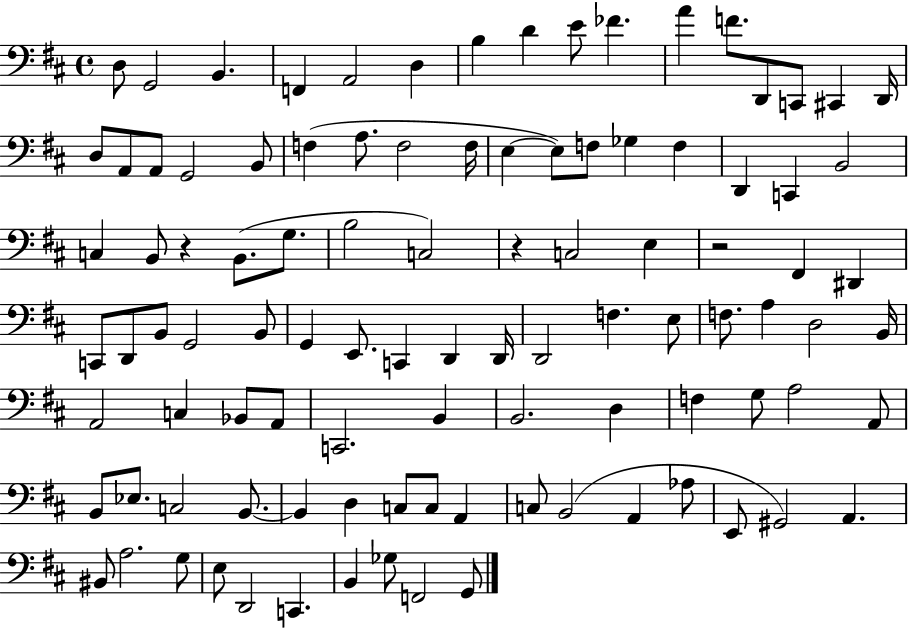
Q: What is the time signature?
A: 4/4